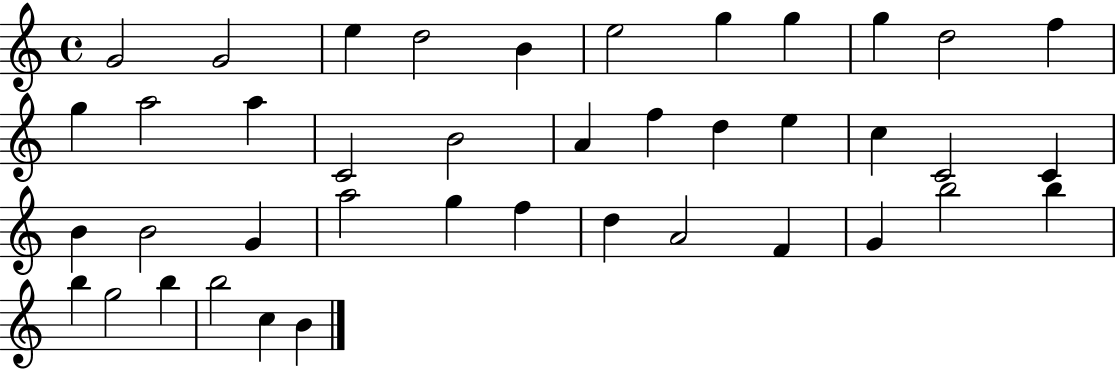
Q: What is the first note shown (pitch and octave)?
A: G4